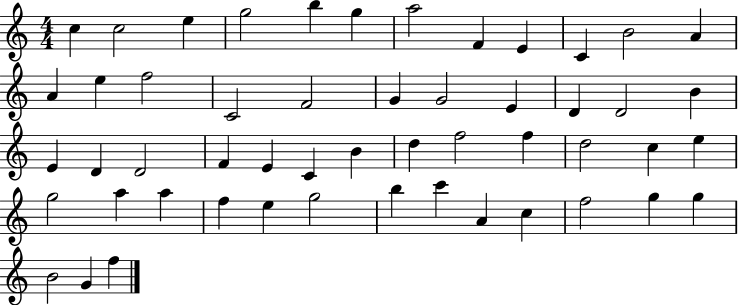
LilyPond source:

{
  \clef treble
  \numericTimeSignature
  \time 4/4
  \key c \major
  c''4 c''2 e''4 | g''2 b''4 g''4 | a''2 f'4 e'4 | c'4 b'2 a'4 | \break a'4 e''4 f''2 | c'2 f'2 | g'4 g'2 e'4 | d'4 d'2 b'4 | \break e'4 d'4 d'2 | f'4 e'4 c'4 b'4 | d''4 f''2 f''4 | d''2 c''4 e''4 | \break g''2 a''4 a''4 | f''4 e''4 g''2 | b''4 c'''4 a'4 c''4 | f''2 g''4 g''4 | \break b'2 g'4 f''4 | \bar "|."
}